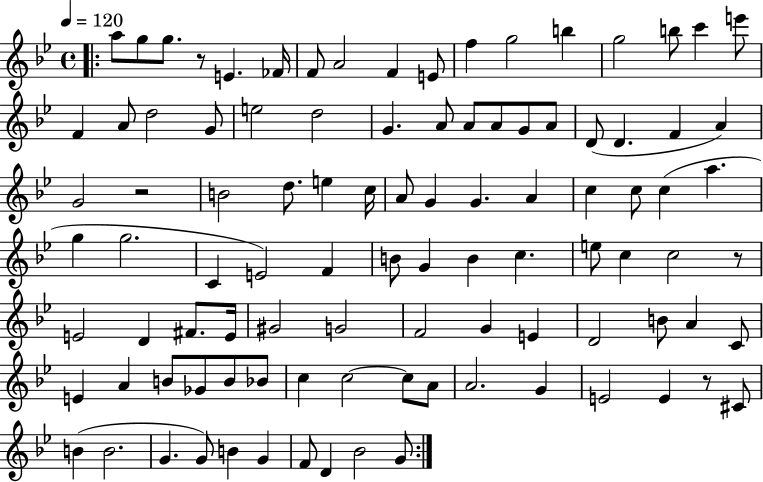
{
  \clef treble
  \time 4/4
  \defaultTimeSignature
  \key bes \major
  \tempo 4 = 120
  \repeat volta 2 { \bar ".|:" a''8 g''8 g''8. r8 e'4. fes'16 | f'8 a'2 f'4 e'8 | f''4 g''2 b''4 | g''2 b''8 c'''4 e'''8 | \break f'4 a'8 d''2 g'8 | e''2 d''2 | g'4. a'8 a'8 a'8 g'8 a'8 | d'8( d'4. f'4 a'4) | \break g'2 r2 | b'2 d''8. e''4 c''16 | a'8 g'4 g'4. a'4 | c''4 c''8 c''4( a''4. | \break g''4 g''2. | c'4 e'2) f'4 | b'8 g'4 b'4 c''4. | e''8 c''4 c''2 r8 | \break e'2 d'4 fis'8. e'16 | gis'2 g'2 | f'2 g'4 e'4 | d'2 b'8 a'4 c'8 | \break e'4 a'4 b'8 ges'8 b'8 bes'8 | c''4 c''2~ c''8 a'8 | a'2. g'4 | e'2 e'4 r8 cis'8 | \break b'4( b'2. | g'4. g'8) b'4 g'4 | f'8 d'4 bes'2 g'8 | }
}